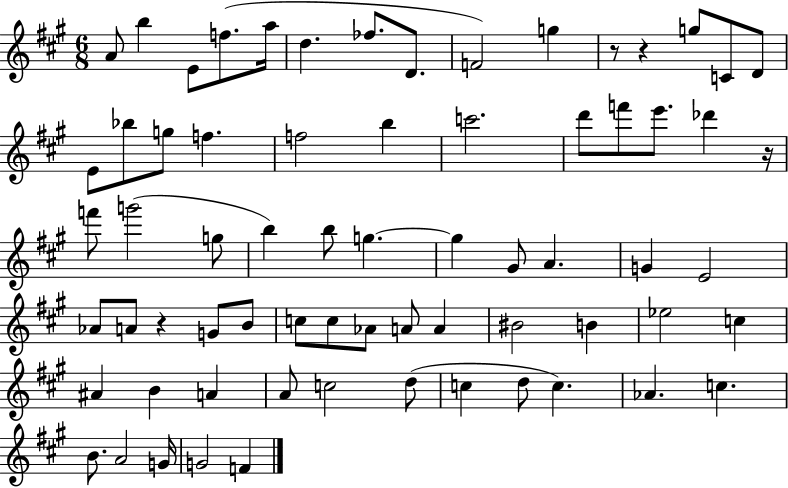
{
  \clef treble
  \numericTimeSignature
  \time 6/8
  \key a \major
  a'8 b''4 e'8 f''8.( a''16 | d''4. fes''8. d'8. | f'2) g''4 | r8 r4 g''8 c'8 d'8 | \break e'8 bes''8 g''8 f''4. | f''2 b''4 | c'''2. | d'''8 f'''8 e'''8. des'''4 r16 | \break f'''8 g'''2( g''8 | b''4) b''8 g''4.~ | g''4 gis'8 a'4. | g'4 e'2 | \break aes'8 a'8 r4 g'8 b'8 | c''8 c''8 aes'8 a'8 a'4 | bis'2 b'4 | ees''2 c''4 | \break ais'4 b'4 a'4 | a'8 c''2 d''8( | c''4 d''8 c''4.) | aes'4. c''4. | \break b'8. a'2 g'16 | g'2 f'4 | \bar "|."
}